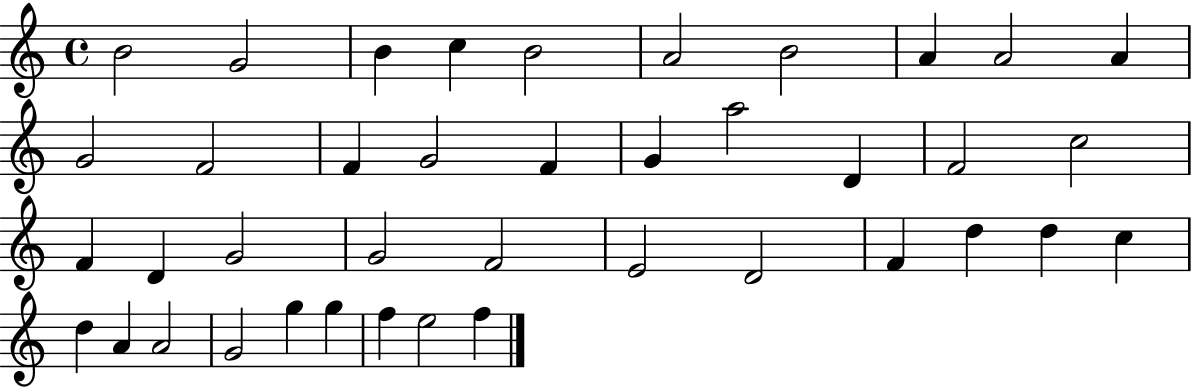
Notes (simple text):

B4/h G4/h B4/q C5/q B4/h A4/h B4/h A4/q A4/h A4/q G4/h F4/h F4/q G4/h F4/q G4/q A5/h D4/q F4/h C5/h F4/q D4/q G4/h G4/h F4/h E4/h D4/h F4/q D5/q D5/q C5/q D5/q A4/q A4/h G4/h G5/q G5/q F5/q E5/h F5/q